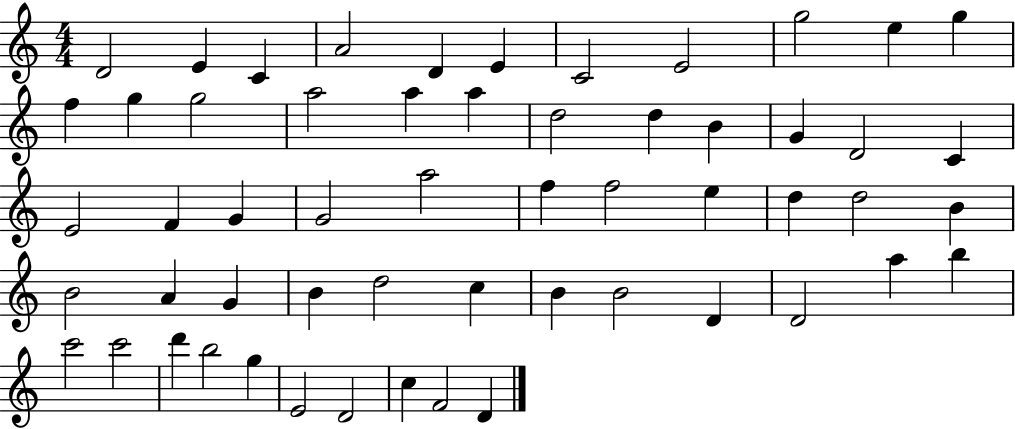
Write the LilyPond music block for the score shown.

{
  \clef treble
  \numericTimeSignature
  \time 4/4
  \key c \major
  d'2 e'4 c'4 | a'2 d'4 e'4 | c'2 e'2 | g''2 e''4 g''4 | \break f''4 g''4 g''2 | a''2 a''4 a''4 | d''2 d''4 b'4 | g'4 d'2 c'4 | \break e'2 f'4 g'4 | g'2 a''2 | f''4 f''2 e''4 | d''4 d''2 b'4 | \break b'2 a'4 g'4 | b'4 d''2 c''4 | b'4 b'2 d'4 | d'2 a''4 b''4 | \break c'''2 c'''2 | d'''4 b''2 g''4 | e'2 d'2 | c''4 f'2 d'4 | \break \bar "|."
}